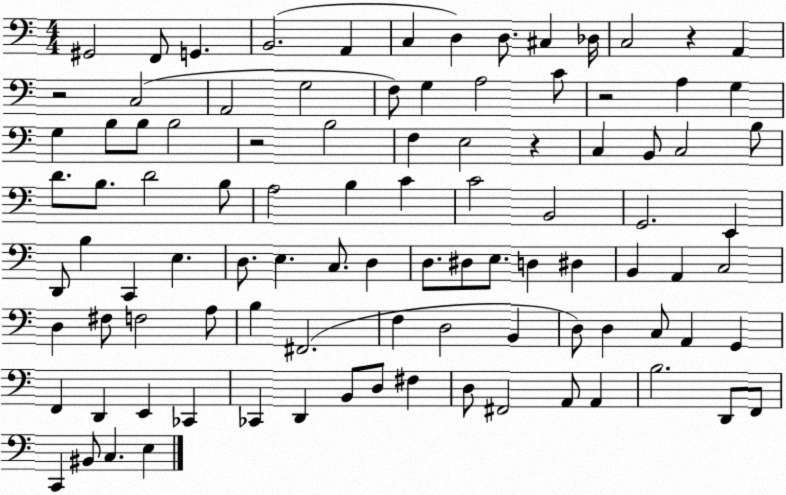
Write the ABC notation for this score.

X:1
T:
M:4/4
L:1/8
K:C clef=bass
^G,,4 F,, =G,,3 | (B,,6 A,,2 | C,2 D,2) D,3/2 ^C,2 _D,/2 | C,4 z2 A,,2 |
z4 (C,4 | A,,4 G,4 | F,) G,2 A,4 C | z4 A,2 G,2 |
G,2 B, B, B,4 | z4 B,4 | F,2 E,4 z2 | C,2 B,, C,4 B, |
D3/2 B,3/2 D4 B, | A,4 B,2 C2 | C4 B,,4 | G,,6 E,,2 |
D,, B,2 C,,2 E,3 | D,3/2 E,3 C,3/2 D,2 | D,3/2 ^D, E,3/2 =D,2 ^D,2 | B,,2 A,,2 C,4 |
D,2 ^F, =F,4 A, | B,2 (^F,,6 | F,2 D,4 B,,2 | D,) D,2 C, A,,2 G,,2 |
F,,2 D,,2 E,,2 _C,,2 | _C,,2 D,,2 B,, D, ^F,2 | D, ^F,,4 A,, A,,2 | B,6 D,, F,, |
C,,2 ^B,, C,3 E,2 |]